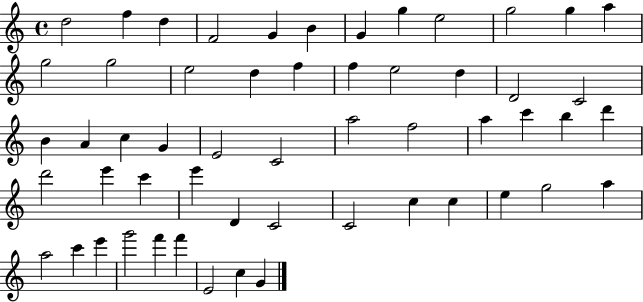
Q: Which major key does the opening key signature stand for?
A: C major